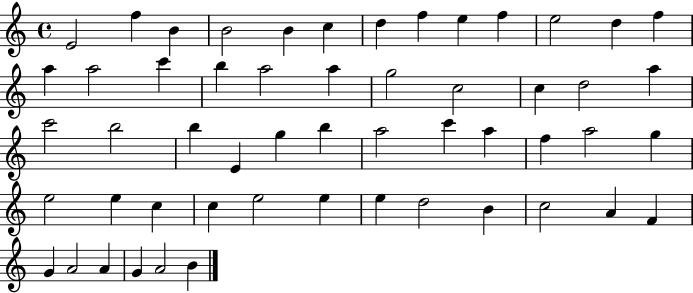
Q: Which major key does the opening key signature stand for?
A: C major